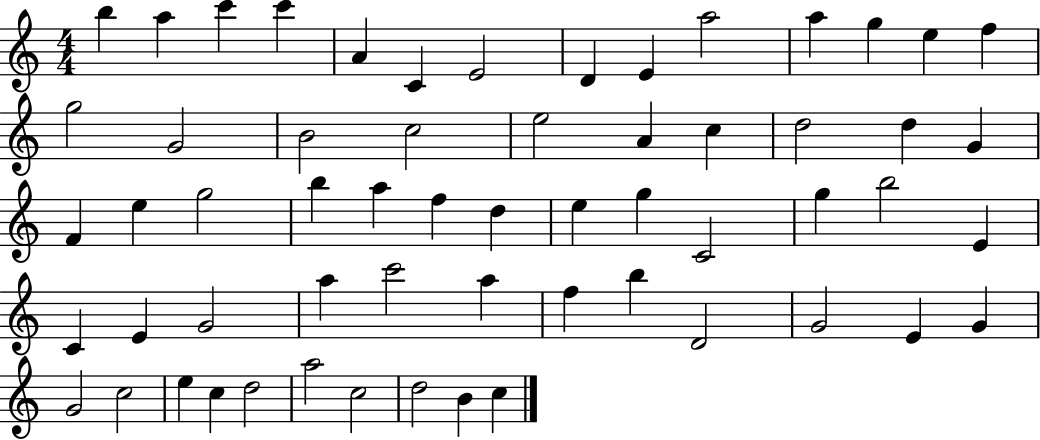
X:1
T:
M:4/4
L:1/8
K:C
b2 a2 c'2 c'2 | A2 C2 E4 | D2 E2 a4 | a2 g2 e2 f2 |
g4 G4 | B4 c4 | e4 A2 c2 | d4 d2 G2 |
F2 e2 g4 | b2 a2 f2 d2 | e2 g2 C4 | g2 b4 E2 |
C2 E2 G4 | a2 c'4 a2 | f2 b2 D4 | G4 E2 G2 |
G4 c4 | e2 c2 d4 | a4 c4 | d4 B2 c2 |]